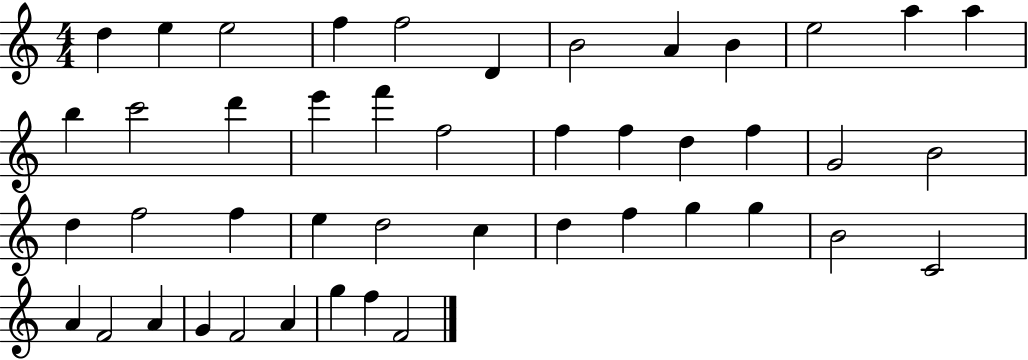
D5/q E5/q E5/h F5/q F5/h D4/q B4/h A4/q B4/q E5/h A5/q A5/q B5/q C6/h D6/q E6/q F6/q F5/h F5/q F5/q D5/q F5/q G4/h B4/h D5/q F5/h F5/q E5/q D5/h C5/q D5/q F5/q G5/q G5/q B4/h C4/h A4/q F4/h A4/q G4/q F4/h A4/q G5/q F5/q F4/h